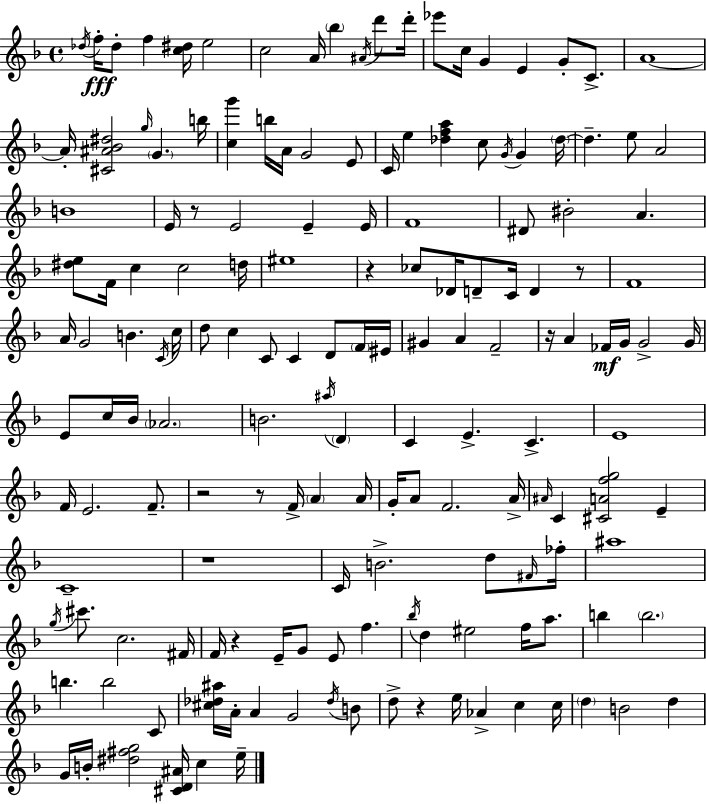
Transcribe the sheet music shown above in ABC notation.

X:1
T:
M:C
L:1/8
K:Dm
{/_d/2} !fff!.f/2 ._d f2 [c^d]/2 e4 | c4 A/2 b2 {/^A/2} d' .d'/2 | _e' c/2 G2 =E2 .G !accent!C3/2 | A8- |
.A/2 [^C^AB^d]4 {g/2} G3 =b/2 | [cg']2 =b/2 A/2 G4 E | C/2 e2 [_dfa]2 c {/G/2} G2 _d/2- | !tenuto!_d3 e A4 |
=B8 | E/2 z E4 !tenuto!E2 E/2 | F8 | ^D .^B4 A3 |
[^de] F/2 c2 c4 =d/2 | ^e8 | z2 _c _D/2 !tenuto!=D =C/2 =D2 z | F8 |
A/2 G4 =B3 {/C/2} c/2 | d c2 C C2 D F/2 ^E/2 | ^G2 A2 !tenuto!F4 | z/2 A2 !mf!_F/2 G/2 !accent!G4 G/2 |
E c/2 B/2 _A6 | =B6 {/^a/2} D2 | C2 !accent!E3 !accent!C3 | E8 |
F/2 E6 !tenuto!F3/2 | z4 z !accent!F/2 A2 A/2 | .G/2 A F6 !accent!A/2 | {^A/2} C2 [^C=Afg]4 !tenuto!E2 |
!tenuto!C8 | z8 | C/2 !accent!=B6 d {^F/2} ._f/2 | ^a8 |
{/g/2} ^c'3/2 =c6 ^F/2 | F/2 z2 !tenuto!E/2 G E f3 | {/b/2} d2 ^e4 f/2 a3/2 | =b2 =b6 |
=b3 =b4 C | [^c_d^a]/2 .=A/2 =A2 G4 {/_d/2} =B | !accent!d z2 e/2 !accent!_A2 c2 c/2 | d2 =B4 d2 |
G/2 .=B/2 [^d^fg]4 [^C=D^A]/2 =c2 !tenuto!e/2 |]